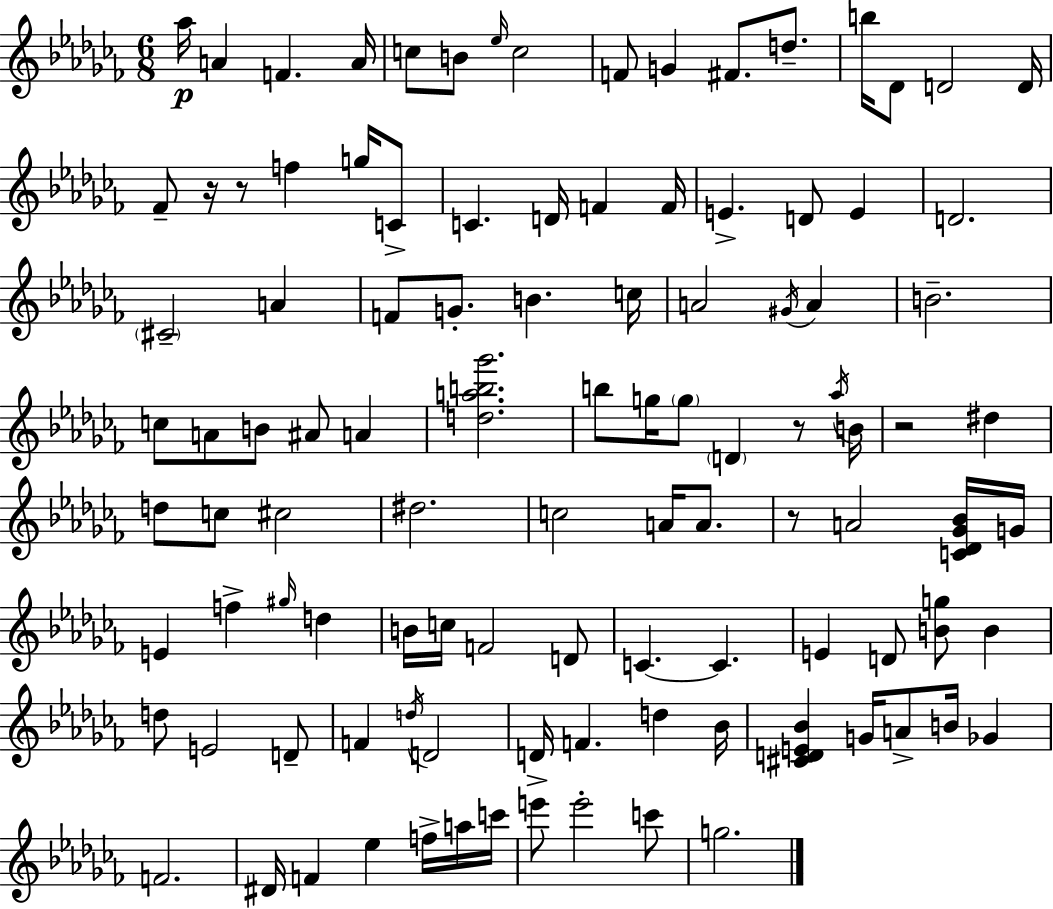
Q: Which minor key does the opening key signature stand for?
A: Ab minor